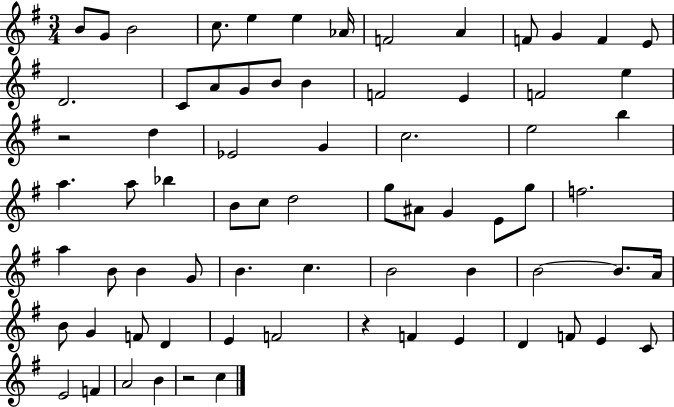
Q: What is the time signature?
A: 3/4